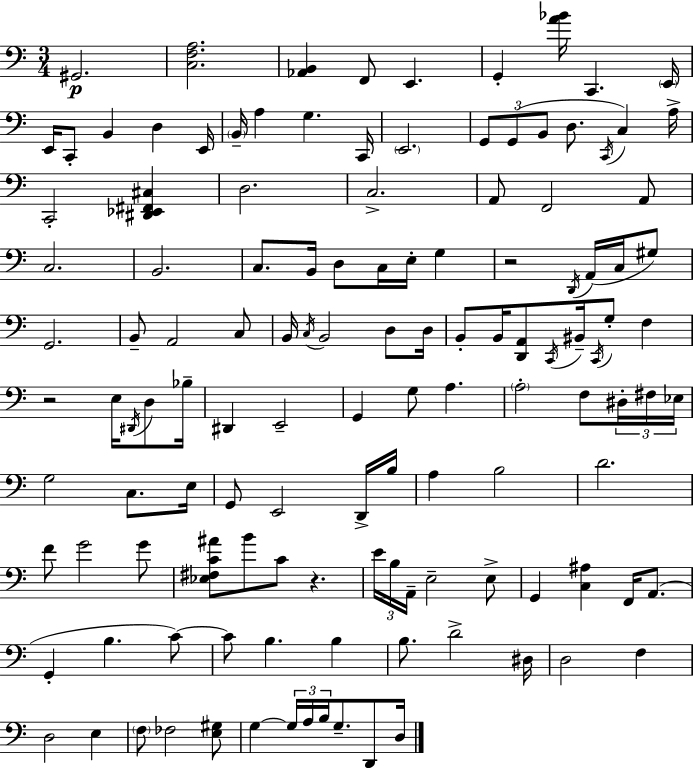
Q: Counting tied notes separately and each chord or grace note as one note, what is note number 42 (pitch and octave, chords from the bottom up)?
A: D2